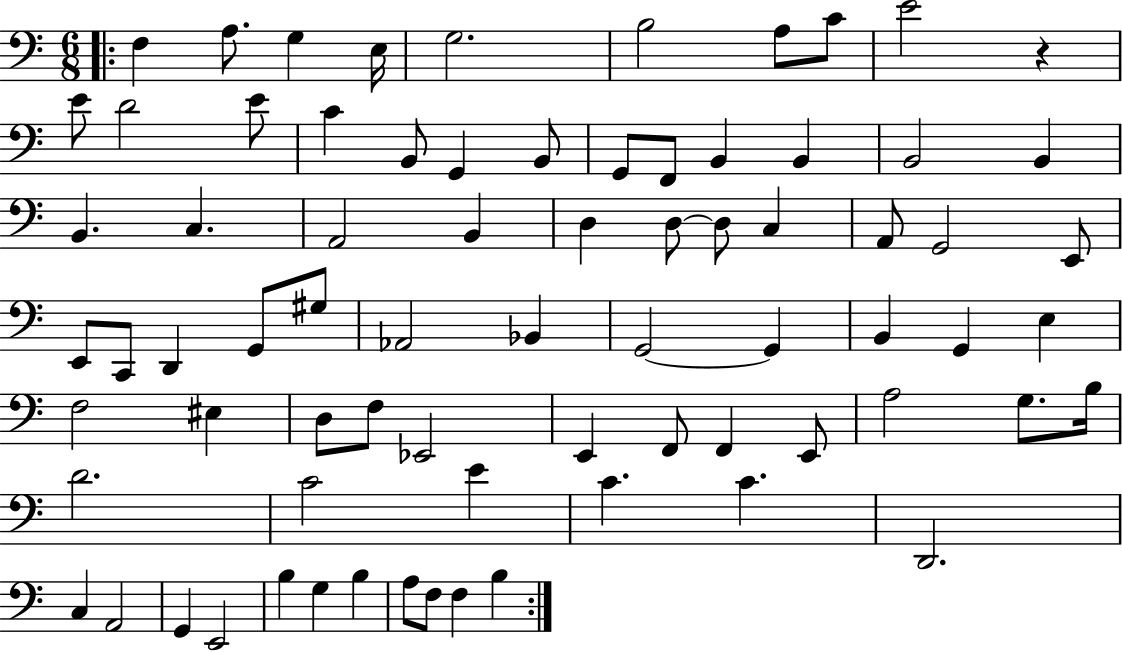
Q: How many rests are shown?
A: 1